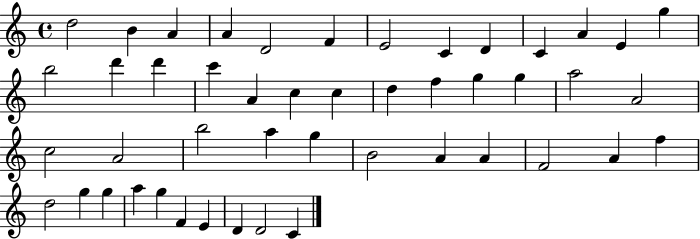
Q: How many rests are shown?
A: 0